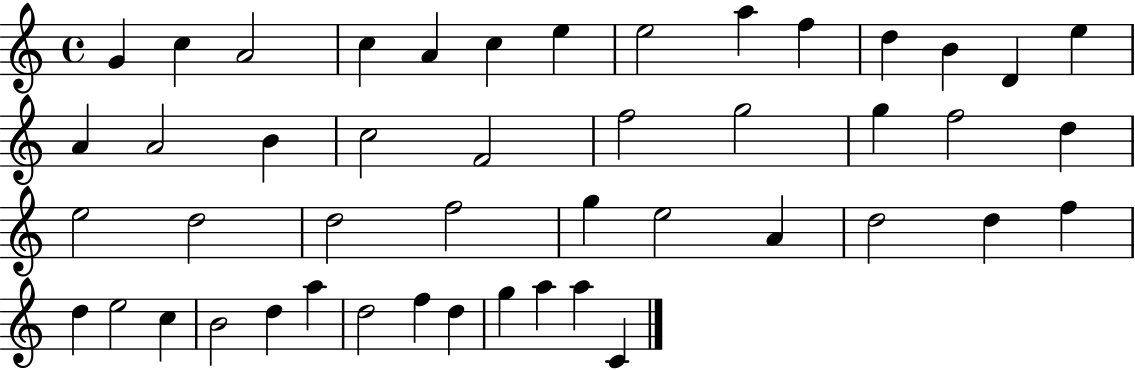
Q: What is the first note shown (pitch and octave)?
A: G4